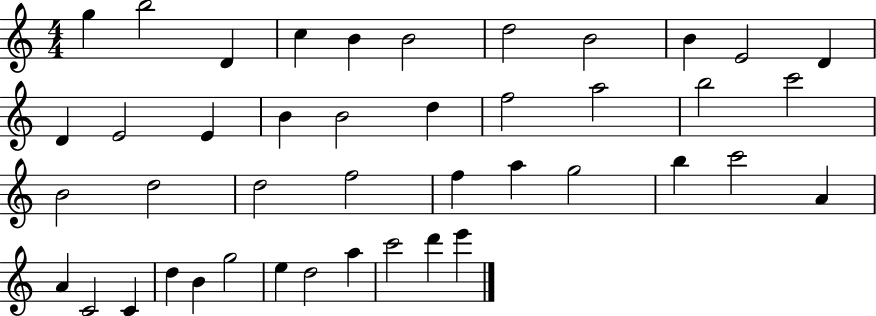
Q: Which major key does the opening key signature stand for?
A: C major